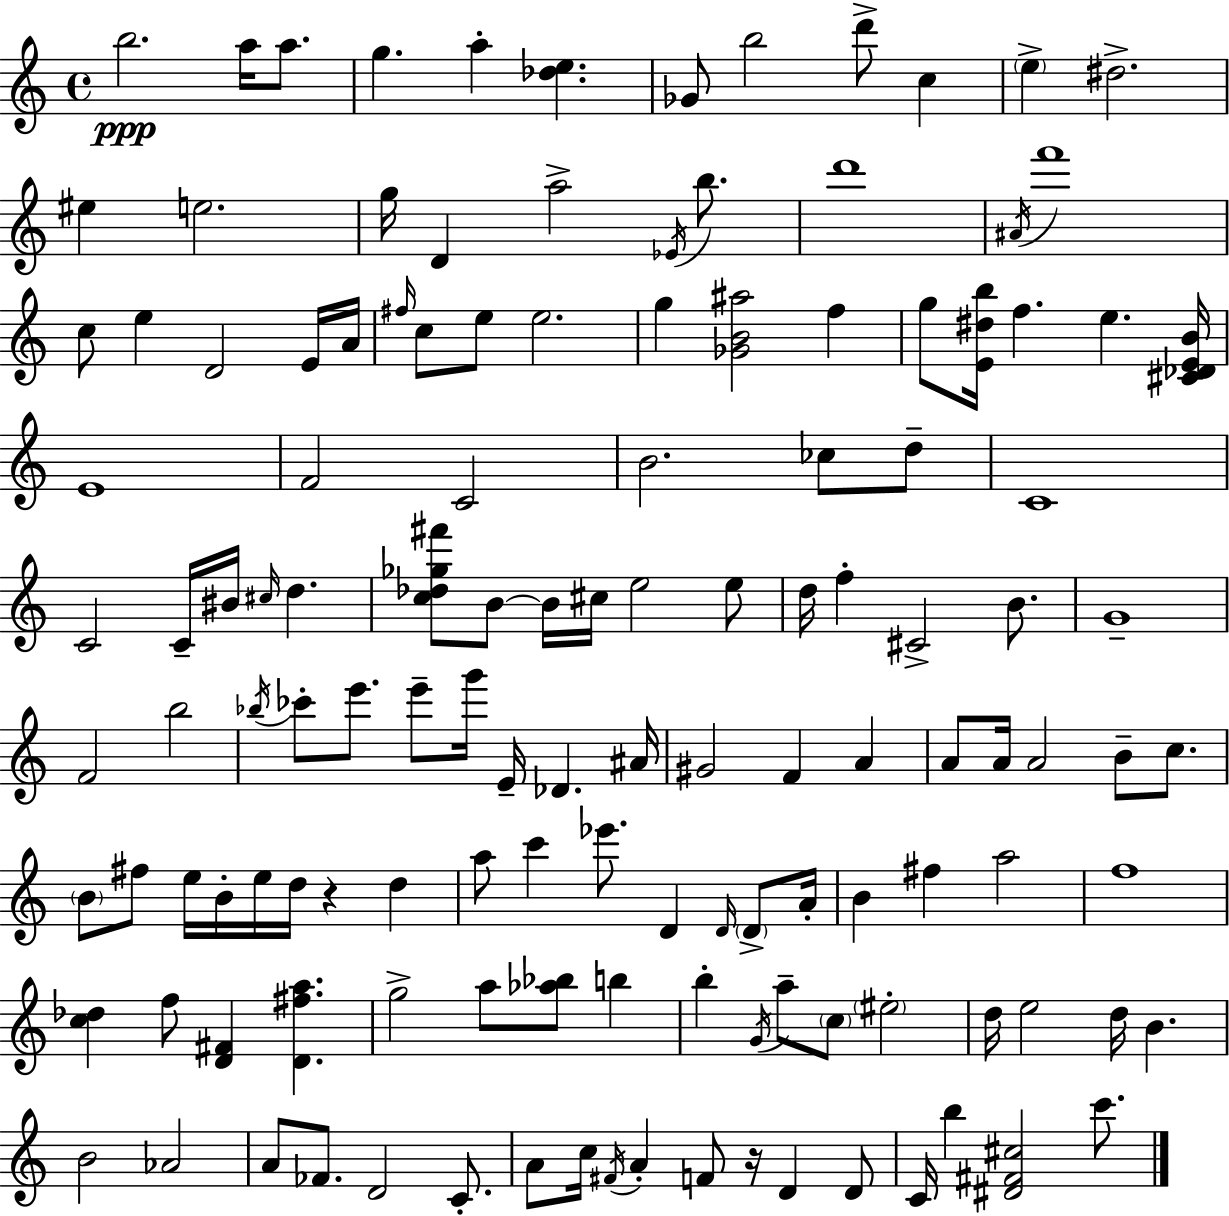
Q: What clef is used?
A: treble